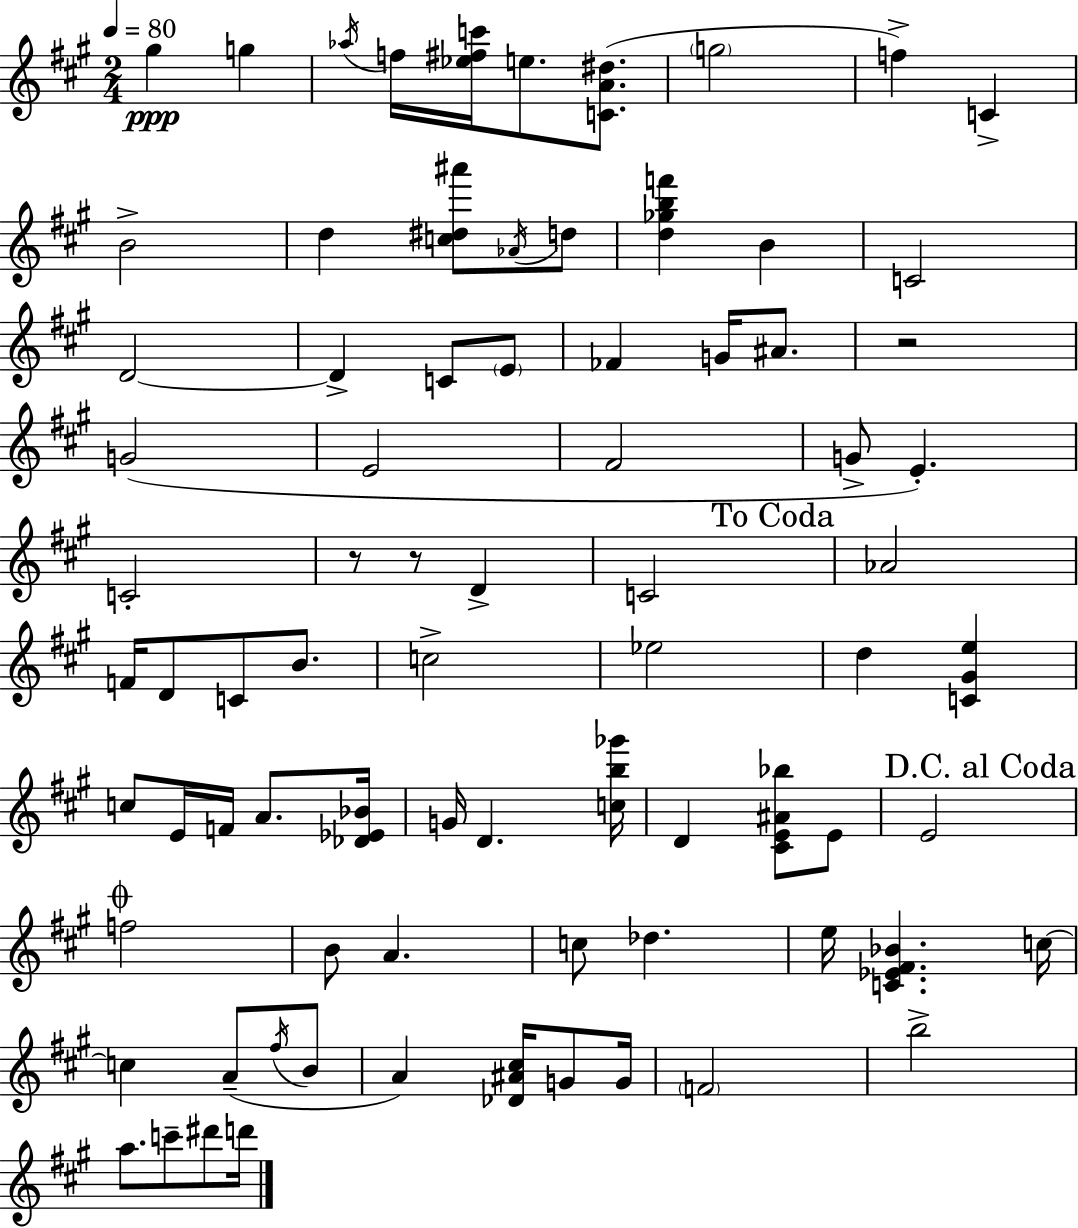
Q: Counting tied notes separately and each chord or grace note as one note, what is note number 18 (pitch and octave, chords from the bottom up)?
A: C4